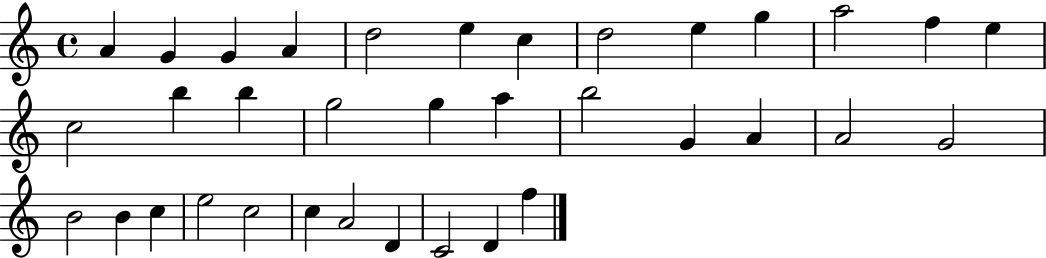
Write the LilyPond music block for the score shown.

{
  \clef treble
  \time 4/4
  \defaultTimeSignature
  \key c \major
  a'4 g'4 g'4 a'4 | d''2 e''4 c''4 | d''2 e''4 g''4 | a''2 f''4 e''4 | \break c''2 b''4 b''4 | g''2 g''4 a''4 | b''2 g'4 a'4 | a'2 g'2 | \break b'2 b'4 c''4 | e''2 c''2 | c''4 a'2 d'4 | c'2 d'4 f''4 | \break \bar "|."
}